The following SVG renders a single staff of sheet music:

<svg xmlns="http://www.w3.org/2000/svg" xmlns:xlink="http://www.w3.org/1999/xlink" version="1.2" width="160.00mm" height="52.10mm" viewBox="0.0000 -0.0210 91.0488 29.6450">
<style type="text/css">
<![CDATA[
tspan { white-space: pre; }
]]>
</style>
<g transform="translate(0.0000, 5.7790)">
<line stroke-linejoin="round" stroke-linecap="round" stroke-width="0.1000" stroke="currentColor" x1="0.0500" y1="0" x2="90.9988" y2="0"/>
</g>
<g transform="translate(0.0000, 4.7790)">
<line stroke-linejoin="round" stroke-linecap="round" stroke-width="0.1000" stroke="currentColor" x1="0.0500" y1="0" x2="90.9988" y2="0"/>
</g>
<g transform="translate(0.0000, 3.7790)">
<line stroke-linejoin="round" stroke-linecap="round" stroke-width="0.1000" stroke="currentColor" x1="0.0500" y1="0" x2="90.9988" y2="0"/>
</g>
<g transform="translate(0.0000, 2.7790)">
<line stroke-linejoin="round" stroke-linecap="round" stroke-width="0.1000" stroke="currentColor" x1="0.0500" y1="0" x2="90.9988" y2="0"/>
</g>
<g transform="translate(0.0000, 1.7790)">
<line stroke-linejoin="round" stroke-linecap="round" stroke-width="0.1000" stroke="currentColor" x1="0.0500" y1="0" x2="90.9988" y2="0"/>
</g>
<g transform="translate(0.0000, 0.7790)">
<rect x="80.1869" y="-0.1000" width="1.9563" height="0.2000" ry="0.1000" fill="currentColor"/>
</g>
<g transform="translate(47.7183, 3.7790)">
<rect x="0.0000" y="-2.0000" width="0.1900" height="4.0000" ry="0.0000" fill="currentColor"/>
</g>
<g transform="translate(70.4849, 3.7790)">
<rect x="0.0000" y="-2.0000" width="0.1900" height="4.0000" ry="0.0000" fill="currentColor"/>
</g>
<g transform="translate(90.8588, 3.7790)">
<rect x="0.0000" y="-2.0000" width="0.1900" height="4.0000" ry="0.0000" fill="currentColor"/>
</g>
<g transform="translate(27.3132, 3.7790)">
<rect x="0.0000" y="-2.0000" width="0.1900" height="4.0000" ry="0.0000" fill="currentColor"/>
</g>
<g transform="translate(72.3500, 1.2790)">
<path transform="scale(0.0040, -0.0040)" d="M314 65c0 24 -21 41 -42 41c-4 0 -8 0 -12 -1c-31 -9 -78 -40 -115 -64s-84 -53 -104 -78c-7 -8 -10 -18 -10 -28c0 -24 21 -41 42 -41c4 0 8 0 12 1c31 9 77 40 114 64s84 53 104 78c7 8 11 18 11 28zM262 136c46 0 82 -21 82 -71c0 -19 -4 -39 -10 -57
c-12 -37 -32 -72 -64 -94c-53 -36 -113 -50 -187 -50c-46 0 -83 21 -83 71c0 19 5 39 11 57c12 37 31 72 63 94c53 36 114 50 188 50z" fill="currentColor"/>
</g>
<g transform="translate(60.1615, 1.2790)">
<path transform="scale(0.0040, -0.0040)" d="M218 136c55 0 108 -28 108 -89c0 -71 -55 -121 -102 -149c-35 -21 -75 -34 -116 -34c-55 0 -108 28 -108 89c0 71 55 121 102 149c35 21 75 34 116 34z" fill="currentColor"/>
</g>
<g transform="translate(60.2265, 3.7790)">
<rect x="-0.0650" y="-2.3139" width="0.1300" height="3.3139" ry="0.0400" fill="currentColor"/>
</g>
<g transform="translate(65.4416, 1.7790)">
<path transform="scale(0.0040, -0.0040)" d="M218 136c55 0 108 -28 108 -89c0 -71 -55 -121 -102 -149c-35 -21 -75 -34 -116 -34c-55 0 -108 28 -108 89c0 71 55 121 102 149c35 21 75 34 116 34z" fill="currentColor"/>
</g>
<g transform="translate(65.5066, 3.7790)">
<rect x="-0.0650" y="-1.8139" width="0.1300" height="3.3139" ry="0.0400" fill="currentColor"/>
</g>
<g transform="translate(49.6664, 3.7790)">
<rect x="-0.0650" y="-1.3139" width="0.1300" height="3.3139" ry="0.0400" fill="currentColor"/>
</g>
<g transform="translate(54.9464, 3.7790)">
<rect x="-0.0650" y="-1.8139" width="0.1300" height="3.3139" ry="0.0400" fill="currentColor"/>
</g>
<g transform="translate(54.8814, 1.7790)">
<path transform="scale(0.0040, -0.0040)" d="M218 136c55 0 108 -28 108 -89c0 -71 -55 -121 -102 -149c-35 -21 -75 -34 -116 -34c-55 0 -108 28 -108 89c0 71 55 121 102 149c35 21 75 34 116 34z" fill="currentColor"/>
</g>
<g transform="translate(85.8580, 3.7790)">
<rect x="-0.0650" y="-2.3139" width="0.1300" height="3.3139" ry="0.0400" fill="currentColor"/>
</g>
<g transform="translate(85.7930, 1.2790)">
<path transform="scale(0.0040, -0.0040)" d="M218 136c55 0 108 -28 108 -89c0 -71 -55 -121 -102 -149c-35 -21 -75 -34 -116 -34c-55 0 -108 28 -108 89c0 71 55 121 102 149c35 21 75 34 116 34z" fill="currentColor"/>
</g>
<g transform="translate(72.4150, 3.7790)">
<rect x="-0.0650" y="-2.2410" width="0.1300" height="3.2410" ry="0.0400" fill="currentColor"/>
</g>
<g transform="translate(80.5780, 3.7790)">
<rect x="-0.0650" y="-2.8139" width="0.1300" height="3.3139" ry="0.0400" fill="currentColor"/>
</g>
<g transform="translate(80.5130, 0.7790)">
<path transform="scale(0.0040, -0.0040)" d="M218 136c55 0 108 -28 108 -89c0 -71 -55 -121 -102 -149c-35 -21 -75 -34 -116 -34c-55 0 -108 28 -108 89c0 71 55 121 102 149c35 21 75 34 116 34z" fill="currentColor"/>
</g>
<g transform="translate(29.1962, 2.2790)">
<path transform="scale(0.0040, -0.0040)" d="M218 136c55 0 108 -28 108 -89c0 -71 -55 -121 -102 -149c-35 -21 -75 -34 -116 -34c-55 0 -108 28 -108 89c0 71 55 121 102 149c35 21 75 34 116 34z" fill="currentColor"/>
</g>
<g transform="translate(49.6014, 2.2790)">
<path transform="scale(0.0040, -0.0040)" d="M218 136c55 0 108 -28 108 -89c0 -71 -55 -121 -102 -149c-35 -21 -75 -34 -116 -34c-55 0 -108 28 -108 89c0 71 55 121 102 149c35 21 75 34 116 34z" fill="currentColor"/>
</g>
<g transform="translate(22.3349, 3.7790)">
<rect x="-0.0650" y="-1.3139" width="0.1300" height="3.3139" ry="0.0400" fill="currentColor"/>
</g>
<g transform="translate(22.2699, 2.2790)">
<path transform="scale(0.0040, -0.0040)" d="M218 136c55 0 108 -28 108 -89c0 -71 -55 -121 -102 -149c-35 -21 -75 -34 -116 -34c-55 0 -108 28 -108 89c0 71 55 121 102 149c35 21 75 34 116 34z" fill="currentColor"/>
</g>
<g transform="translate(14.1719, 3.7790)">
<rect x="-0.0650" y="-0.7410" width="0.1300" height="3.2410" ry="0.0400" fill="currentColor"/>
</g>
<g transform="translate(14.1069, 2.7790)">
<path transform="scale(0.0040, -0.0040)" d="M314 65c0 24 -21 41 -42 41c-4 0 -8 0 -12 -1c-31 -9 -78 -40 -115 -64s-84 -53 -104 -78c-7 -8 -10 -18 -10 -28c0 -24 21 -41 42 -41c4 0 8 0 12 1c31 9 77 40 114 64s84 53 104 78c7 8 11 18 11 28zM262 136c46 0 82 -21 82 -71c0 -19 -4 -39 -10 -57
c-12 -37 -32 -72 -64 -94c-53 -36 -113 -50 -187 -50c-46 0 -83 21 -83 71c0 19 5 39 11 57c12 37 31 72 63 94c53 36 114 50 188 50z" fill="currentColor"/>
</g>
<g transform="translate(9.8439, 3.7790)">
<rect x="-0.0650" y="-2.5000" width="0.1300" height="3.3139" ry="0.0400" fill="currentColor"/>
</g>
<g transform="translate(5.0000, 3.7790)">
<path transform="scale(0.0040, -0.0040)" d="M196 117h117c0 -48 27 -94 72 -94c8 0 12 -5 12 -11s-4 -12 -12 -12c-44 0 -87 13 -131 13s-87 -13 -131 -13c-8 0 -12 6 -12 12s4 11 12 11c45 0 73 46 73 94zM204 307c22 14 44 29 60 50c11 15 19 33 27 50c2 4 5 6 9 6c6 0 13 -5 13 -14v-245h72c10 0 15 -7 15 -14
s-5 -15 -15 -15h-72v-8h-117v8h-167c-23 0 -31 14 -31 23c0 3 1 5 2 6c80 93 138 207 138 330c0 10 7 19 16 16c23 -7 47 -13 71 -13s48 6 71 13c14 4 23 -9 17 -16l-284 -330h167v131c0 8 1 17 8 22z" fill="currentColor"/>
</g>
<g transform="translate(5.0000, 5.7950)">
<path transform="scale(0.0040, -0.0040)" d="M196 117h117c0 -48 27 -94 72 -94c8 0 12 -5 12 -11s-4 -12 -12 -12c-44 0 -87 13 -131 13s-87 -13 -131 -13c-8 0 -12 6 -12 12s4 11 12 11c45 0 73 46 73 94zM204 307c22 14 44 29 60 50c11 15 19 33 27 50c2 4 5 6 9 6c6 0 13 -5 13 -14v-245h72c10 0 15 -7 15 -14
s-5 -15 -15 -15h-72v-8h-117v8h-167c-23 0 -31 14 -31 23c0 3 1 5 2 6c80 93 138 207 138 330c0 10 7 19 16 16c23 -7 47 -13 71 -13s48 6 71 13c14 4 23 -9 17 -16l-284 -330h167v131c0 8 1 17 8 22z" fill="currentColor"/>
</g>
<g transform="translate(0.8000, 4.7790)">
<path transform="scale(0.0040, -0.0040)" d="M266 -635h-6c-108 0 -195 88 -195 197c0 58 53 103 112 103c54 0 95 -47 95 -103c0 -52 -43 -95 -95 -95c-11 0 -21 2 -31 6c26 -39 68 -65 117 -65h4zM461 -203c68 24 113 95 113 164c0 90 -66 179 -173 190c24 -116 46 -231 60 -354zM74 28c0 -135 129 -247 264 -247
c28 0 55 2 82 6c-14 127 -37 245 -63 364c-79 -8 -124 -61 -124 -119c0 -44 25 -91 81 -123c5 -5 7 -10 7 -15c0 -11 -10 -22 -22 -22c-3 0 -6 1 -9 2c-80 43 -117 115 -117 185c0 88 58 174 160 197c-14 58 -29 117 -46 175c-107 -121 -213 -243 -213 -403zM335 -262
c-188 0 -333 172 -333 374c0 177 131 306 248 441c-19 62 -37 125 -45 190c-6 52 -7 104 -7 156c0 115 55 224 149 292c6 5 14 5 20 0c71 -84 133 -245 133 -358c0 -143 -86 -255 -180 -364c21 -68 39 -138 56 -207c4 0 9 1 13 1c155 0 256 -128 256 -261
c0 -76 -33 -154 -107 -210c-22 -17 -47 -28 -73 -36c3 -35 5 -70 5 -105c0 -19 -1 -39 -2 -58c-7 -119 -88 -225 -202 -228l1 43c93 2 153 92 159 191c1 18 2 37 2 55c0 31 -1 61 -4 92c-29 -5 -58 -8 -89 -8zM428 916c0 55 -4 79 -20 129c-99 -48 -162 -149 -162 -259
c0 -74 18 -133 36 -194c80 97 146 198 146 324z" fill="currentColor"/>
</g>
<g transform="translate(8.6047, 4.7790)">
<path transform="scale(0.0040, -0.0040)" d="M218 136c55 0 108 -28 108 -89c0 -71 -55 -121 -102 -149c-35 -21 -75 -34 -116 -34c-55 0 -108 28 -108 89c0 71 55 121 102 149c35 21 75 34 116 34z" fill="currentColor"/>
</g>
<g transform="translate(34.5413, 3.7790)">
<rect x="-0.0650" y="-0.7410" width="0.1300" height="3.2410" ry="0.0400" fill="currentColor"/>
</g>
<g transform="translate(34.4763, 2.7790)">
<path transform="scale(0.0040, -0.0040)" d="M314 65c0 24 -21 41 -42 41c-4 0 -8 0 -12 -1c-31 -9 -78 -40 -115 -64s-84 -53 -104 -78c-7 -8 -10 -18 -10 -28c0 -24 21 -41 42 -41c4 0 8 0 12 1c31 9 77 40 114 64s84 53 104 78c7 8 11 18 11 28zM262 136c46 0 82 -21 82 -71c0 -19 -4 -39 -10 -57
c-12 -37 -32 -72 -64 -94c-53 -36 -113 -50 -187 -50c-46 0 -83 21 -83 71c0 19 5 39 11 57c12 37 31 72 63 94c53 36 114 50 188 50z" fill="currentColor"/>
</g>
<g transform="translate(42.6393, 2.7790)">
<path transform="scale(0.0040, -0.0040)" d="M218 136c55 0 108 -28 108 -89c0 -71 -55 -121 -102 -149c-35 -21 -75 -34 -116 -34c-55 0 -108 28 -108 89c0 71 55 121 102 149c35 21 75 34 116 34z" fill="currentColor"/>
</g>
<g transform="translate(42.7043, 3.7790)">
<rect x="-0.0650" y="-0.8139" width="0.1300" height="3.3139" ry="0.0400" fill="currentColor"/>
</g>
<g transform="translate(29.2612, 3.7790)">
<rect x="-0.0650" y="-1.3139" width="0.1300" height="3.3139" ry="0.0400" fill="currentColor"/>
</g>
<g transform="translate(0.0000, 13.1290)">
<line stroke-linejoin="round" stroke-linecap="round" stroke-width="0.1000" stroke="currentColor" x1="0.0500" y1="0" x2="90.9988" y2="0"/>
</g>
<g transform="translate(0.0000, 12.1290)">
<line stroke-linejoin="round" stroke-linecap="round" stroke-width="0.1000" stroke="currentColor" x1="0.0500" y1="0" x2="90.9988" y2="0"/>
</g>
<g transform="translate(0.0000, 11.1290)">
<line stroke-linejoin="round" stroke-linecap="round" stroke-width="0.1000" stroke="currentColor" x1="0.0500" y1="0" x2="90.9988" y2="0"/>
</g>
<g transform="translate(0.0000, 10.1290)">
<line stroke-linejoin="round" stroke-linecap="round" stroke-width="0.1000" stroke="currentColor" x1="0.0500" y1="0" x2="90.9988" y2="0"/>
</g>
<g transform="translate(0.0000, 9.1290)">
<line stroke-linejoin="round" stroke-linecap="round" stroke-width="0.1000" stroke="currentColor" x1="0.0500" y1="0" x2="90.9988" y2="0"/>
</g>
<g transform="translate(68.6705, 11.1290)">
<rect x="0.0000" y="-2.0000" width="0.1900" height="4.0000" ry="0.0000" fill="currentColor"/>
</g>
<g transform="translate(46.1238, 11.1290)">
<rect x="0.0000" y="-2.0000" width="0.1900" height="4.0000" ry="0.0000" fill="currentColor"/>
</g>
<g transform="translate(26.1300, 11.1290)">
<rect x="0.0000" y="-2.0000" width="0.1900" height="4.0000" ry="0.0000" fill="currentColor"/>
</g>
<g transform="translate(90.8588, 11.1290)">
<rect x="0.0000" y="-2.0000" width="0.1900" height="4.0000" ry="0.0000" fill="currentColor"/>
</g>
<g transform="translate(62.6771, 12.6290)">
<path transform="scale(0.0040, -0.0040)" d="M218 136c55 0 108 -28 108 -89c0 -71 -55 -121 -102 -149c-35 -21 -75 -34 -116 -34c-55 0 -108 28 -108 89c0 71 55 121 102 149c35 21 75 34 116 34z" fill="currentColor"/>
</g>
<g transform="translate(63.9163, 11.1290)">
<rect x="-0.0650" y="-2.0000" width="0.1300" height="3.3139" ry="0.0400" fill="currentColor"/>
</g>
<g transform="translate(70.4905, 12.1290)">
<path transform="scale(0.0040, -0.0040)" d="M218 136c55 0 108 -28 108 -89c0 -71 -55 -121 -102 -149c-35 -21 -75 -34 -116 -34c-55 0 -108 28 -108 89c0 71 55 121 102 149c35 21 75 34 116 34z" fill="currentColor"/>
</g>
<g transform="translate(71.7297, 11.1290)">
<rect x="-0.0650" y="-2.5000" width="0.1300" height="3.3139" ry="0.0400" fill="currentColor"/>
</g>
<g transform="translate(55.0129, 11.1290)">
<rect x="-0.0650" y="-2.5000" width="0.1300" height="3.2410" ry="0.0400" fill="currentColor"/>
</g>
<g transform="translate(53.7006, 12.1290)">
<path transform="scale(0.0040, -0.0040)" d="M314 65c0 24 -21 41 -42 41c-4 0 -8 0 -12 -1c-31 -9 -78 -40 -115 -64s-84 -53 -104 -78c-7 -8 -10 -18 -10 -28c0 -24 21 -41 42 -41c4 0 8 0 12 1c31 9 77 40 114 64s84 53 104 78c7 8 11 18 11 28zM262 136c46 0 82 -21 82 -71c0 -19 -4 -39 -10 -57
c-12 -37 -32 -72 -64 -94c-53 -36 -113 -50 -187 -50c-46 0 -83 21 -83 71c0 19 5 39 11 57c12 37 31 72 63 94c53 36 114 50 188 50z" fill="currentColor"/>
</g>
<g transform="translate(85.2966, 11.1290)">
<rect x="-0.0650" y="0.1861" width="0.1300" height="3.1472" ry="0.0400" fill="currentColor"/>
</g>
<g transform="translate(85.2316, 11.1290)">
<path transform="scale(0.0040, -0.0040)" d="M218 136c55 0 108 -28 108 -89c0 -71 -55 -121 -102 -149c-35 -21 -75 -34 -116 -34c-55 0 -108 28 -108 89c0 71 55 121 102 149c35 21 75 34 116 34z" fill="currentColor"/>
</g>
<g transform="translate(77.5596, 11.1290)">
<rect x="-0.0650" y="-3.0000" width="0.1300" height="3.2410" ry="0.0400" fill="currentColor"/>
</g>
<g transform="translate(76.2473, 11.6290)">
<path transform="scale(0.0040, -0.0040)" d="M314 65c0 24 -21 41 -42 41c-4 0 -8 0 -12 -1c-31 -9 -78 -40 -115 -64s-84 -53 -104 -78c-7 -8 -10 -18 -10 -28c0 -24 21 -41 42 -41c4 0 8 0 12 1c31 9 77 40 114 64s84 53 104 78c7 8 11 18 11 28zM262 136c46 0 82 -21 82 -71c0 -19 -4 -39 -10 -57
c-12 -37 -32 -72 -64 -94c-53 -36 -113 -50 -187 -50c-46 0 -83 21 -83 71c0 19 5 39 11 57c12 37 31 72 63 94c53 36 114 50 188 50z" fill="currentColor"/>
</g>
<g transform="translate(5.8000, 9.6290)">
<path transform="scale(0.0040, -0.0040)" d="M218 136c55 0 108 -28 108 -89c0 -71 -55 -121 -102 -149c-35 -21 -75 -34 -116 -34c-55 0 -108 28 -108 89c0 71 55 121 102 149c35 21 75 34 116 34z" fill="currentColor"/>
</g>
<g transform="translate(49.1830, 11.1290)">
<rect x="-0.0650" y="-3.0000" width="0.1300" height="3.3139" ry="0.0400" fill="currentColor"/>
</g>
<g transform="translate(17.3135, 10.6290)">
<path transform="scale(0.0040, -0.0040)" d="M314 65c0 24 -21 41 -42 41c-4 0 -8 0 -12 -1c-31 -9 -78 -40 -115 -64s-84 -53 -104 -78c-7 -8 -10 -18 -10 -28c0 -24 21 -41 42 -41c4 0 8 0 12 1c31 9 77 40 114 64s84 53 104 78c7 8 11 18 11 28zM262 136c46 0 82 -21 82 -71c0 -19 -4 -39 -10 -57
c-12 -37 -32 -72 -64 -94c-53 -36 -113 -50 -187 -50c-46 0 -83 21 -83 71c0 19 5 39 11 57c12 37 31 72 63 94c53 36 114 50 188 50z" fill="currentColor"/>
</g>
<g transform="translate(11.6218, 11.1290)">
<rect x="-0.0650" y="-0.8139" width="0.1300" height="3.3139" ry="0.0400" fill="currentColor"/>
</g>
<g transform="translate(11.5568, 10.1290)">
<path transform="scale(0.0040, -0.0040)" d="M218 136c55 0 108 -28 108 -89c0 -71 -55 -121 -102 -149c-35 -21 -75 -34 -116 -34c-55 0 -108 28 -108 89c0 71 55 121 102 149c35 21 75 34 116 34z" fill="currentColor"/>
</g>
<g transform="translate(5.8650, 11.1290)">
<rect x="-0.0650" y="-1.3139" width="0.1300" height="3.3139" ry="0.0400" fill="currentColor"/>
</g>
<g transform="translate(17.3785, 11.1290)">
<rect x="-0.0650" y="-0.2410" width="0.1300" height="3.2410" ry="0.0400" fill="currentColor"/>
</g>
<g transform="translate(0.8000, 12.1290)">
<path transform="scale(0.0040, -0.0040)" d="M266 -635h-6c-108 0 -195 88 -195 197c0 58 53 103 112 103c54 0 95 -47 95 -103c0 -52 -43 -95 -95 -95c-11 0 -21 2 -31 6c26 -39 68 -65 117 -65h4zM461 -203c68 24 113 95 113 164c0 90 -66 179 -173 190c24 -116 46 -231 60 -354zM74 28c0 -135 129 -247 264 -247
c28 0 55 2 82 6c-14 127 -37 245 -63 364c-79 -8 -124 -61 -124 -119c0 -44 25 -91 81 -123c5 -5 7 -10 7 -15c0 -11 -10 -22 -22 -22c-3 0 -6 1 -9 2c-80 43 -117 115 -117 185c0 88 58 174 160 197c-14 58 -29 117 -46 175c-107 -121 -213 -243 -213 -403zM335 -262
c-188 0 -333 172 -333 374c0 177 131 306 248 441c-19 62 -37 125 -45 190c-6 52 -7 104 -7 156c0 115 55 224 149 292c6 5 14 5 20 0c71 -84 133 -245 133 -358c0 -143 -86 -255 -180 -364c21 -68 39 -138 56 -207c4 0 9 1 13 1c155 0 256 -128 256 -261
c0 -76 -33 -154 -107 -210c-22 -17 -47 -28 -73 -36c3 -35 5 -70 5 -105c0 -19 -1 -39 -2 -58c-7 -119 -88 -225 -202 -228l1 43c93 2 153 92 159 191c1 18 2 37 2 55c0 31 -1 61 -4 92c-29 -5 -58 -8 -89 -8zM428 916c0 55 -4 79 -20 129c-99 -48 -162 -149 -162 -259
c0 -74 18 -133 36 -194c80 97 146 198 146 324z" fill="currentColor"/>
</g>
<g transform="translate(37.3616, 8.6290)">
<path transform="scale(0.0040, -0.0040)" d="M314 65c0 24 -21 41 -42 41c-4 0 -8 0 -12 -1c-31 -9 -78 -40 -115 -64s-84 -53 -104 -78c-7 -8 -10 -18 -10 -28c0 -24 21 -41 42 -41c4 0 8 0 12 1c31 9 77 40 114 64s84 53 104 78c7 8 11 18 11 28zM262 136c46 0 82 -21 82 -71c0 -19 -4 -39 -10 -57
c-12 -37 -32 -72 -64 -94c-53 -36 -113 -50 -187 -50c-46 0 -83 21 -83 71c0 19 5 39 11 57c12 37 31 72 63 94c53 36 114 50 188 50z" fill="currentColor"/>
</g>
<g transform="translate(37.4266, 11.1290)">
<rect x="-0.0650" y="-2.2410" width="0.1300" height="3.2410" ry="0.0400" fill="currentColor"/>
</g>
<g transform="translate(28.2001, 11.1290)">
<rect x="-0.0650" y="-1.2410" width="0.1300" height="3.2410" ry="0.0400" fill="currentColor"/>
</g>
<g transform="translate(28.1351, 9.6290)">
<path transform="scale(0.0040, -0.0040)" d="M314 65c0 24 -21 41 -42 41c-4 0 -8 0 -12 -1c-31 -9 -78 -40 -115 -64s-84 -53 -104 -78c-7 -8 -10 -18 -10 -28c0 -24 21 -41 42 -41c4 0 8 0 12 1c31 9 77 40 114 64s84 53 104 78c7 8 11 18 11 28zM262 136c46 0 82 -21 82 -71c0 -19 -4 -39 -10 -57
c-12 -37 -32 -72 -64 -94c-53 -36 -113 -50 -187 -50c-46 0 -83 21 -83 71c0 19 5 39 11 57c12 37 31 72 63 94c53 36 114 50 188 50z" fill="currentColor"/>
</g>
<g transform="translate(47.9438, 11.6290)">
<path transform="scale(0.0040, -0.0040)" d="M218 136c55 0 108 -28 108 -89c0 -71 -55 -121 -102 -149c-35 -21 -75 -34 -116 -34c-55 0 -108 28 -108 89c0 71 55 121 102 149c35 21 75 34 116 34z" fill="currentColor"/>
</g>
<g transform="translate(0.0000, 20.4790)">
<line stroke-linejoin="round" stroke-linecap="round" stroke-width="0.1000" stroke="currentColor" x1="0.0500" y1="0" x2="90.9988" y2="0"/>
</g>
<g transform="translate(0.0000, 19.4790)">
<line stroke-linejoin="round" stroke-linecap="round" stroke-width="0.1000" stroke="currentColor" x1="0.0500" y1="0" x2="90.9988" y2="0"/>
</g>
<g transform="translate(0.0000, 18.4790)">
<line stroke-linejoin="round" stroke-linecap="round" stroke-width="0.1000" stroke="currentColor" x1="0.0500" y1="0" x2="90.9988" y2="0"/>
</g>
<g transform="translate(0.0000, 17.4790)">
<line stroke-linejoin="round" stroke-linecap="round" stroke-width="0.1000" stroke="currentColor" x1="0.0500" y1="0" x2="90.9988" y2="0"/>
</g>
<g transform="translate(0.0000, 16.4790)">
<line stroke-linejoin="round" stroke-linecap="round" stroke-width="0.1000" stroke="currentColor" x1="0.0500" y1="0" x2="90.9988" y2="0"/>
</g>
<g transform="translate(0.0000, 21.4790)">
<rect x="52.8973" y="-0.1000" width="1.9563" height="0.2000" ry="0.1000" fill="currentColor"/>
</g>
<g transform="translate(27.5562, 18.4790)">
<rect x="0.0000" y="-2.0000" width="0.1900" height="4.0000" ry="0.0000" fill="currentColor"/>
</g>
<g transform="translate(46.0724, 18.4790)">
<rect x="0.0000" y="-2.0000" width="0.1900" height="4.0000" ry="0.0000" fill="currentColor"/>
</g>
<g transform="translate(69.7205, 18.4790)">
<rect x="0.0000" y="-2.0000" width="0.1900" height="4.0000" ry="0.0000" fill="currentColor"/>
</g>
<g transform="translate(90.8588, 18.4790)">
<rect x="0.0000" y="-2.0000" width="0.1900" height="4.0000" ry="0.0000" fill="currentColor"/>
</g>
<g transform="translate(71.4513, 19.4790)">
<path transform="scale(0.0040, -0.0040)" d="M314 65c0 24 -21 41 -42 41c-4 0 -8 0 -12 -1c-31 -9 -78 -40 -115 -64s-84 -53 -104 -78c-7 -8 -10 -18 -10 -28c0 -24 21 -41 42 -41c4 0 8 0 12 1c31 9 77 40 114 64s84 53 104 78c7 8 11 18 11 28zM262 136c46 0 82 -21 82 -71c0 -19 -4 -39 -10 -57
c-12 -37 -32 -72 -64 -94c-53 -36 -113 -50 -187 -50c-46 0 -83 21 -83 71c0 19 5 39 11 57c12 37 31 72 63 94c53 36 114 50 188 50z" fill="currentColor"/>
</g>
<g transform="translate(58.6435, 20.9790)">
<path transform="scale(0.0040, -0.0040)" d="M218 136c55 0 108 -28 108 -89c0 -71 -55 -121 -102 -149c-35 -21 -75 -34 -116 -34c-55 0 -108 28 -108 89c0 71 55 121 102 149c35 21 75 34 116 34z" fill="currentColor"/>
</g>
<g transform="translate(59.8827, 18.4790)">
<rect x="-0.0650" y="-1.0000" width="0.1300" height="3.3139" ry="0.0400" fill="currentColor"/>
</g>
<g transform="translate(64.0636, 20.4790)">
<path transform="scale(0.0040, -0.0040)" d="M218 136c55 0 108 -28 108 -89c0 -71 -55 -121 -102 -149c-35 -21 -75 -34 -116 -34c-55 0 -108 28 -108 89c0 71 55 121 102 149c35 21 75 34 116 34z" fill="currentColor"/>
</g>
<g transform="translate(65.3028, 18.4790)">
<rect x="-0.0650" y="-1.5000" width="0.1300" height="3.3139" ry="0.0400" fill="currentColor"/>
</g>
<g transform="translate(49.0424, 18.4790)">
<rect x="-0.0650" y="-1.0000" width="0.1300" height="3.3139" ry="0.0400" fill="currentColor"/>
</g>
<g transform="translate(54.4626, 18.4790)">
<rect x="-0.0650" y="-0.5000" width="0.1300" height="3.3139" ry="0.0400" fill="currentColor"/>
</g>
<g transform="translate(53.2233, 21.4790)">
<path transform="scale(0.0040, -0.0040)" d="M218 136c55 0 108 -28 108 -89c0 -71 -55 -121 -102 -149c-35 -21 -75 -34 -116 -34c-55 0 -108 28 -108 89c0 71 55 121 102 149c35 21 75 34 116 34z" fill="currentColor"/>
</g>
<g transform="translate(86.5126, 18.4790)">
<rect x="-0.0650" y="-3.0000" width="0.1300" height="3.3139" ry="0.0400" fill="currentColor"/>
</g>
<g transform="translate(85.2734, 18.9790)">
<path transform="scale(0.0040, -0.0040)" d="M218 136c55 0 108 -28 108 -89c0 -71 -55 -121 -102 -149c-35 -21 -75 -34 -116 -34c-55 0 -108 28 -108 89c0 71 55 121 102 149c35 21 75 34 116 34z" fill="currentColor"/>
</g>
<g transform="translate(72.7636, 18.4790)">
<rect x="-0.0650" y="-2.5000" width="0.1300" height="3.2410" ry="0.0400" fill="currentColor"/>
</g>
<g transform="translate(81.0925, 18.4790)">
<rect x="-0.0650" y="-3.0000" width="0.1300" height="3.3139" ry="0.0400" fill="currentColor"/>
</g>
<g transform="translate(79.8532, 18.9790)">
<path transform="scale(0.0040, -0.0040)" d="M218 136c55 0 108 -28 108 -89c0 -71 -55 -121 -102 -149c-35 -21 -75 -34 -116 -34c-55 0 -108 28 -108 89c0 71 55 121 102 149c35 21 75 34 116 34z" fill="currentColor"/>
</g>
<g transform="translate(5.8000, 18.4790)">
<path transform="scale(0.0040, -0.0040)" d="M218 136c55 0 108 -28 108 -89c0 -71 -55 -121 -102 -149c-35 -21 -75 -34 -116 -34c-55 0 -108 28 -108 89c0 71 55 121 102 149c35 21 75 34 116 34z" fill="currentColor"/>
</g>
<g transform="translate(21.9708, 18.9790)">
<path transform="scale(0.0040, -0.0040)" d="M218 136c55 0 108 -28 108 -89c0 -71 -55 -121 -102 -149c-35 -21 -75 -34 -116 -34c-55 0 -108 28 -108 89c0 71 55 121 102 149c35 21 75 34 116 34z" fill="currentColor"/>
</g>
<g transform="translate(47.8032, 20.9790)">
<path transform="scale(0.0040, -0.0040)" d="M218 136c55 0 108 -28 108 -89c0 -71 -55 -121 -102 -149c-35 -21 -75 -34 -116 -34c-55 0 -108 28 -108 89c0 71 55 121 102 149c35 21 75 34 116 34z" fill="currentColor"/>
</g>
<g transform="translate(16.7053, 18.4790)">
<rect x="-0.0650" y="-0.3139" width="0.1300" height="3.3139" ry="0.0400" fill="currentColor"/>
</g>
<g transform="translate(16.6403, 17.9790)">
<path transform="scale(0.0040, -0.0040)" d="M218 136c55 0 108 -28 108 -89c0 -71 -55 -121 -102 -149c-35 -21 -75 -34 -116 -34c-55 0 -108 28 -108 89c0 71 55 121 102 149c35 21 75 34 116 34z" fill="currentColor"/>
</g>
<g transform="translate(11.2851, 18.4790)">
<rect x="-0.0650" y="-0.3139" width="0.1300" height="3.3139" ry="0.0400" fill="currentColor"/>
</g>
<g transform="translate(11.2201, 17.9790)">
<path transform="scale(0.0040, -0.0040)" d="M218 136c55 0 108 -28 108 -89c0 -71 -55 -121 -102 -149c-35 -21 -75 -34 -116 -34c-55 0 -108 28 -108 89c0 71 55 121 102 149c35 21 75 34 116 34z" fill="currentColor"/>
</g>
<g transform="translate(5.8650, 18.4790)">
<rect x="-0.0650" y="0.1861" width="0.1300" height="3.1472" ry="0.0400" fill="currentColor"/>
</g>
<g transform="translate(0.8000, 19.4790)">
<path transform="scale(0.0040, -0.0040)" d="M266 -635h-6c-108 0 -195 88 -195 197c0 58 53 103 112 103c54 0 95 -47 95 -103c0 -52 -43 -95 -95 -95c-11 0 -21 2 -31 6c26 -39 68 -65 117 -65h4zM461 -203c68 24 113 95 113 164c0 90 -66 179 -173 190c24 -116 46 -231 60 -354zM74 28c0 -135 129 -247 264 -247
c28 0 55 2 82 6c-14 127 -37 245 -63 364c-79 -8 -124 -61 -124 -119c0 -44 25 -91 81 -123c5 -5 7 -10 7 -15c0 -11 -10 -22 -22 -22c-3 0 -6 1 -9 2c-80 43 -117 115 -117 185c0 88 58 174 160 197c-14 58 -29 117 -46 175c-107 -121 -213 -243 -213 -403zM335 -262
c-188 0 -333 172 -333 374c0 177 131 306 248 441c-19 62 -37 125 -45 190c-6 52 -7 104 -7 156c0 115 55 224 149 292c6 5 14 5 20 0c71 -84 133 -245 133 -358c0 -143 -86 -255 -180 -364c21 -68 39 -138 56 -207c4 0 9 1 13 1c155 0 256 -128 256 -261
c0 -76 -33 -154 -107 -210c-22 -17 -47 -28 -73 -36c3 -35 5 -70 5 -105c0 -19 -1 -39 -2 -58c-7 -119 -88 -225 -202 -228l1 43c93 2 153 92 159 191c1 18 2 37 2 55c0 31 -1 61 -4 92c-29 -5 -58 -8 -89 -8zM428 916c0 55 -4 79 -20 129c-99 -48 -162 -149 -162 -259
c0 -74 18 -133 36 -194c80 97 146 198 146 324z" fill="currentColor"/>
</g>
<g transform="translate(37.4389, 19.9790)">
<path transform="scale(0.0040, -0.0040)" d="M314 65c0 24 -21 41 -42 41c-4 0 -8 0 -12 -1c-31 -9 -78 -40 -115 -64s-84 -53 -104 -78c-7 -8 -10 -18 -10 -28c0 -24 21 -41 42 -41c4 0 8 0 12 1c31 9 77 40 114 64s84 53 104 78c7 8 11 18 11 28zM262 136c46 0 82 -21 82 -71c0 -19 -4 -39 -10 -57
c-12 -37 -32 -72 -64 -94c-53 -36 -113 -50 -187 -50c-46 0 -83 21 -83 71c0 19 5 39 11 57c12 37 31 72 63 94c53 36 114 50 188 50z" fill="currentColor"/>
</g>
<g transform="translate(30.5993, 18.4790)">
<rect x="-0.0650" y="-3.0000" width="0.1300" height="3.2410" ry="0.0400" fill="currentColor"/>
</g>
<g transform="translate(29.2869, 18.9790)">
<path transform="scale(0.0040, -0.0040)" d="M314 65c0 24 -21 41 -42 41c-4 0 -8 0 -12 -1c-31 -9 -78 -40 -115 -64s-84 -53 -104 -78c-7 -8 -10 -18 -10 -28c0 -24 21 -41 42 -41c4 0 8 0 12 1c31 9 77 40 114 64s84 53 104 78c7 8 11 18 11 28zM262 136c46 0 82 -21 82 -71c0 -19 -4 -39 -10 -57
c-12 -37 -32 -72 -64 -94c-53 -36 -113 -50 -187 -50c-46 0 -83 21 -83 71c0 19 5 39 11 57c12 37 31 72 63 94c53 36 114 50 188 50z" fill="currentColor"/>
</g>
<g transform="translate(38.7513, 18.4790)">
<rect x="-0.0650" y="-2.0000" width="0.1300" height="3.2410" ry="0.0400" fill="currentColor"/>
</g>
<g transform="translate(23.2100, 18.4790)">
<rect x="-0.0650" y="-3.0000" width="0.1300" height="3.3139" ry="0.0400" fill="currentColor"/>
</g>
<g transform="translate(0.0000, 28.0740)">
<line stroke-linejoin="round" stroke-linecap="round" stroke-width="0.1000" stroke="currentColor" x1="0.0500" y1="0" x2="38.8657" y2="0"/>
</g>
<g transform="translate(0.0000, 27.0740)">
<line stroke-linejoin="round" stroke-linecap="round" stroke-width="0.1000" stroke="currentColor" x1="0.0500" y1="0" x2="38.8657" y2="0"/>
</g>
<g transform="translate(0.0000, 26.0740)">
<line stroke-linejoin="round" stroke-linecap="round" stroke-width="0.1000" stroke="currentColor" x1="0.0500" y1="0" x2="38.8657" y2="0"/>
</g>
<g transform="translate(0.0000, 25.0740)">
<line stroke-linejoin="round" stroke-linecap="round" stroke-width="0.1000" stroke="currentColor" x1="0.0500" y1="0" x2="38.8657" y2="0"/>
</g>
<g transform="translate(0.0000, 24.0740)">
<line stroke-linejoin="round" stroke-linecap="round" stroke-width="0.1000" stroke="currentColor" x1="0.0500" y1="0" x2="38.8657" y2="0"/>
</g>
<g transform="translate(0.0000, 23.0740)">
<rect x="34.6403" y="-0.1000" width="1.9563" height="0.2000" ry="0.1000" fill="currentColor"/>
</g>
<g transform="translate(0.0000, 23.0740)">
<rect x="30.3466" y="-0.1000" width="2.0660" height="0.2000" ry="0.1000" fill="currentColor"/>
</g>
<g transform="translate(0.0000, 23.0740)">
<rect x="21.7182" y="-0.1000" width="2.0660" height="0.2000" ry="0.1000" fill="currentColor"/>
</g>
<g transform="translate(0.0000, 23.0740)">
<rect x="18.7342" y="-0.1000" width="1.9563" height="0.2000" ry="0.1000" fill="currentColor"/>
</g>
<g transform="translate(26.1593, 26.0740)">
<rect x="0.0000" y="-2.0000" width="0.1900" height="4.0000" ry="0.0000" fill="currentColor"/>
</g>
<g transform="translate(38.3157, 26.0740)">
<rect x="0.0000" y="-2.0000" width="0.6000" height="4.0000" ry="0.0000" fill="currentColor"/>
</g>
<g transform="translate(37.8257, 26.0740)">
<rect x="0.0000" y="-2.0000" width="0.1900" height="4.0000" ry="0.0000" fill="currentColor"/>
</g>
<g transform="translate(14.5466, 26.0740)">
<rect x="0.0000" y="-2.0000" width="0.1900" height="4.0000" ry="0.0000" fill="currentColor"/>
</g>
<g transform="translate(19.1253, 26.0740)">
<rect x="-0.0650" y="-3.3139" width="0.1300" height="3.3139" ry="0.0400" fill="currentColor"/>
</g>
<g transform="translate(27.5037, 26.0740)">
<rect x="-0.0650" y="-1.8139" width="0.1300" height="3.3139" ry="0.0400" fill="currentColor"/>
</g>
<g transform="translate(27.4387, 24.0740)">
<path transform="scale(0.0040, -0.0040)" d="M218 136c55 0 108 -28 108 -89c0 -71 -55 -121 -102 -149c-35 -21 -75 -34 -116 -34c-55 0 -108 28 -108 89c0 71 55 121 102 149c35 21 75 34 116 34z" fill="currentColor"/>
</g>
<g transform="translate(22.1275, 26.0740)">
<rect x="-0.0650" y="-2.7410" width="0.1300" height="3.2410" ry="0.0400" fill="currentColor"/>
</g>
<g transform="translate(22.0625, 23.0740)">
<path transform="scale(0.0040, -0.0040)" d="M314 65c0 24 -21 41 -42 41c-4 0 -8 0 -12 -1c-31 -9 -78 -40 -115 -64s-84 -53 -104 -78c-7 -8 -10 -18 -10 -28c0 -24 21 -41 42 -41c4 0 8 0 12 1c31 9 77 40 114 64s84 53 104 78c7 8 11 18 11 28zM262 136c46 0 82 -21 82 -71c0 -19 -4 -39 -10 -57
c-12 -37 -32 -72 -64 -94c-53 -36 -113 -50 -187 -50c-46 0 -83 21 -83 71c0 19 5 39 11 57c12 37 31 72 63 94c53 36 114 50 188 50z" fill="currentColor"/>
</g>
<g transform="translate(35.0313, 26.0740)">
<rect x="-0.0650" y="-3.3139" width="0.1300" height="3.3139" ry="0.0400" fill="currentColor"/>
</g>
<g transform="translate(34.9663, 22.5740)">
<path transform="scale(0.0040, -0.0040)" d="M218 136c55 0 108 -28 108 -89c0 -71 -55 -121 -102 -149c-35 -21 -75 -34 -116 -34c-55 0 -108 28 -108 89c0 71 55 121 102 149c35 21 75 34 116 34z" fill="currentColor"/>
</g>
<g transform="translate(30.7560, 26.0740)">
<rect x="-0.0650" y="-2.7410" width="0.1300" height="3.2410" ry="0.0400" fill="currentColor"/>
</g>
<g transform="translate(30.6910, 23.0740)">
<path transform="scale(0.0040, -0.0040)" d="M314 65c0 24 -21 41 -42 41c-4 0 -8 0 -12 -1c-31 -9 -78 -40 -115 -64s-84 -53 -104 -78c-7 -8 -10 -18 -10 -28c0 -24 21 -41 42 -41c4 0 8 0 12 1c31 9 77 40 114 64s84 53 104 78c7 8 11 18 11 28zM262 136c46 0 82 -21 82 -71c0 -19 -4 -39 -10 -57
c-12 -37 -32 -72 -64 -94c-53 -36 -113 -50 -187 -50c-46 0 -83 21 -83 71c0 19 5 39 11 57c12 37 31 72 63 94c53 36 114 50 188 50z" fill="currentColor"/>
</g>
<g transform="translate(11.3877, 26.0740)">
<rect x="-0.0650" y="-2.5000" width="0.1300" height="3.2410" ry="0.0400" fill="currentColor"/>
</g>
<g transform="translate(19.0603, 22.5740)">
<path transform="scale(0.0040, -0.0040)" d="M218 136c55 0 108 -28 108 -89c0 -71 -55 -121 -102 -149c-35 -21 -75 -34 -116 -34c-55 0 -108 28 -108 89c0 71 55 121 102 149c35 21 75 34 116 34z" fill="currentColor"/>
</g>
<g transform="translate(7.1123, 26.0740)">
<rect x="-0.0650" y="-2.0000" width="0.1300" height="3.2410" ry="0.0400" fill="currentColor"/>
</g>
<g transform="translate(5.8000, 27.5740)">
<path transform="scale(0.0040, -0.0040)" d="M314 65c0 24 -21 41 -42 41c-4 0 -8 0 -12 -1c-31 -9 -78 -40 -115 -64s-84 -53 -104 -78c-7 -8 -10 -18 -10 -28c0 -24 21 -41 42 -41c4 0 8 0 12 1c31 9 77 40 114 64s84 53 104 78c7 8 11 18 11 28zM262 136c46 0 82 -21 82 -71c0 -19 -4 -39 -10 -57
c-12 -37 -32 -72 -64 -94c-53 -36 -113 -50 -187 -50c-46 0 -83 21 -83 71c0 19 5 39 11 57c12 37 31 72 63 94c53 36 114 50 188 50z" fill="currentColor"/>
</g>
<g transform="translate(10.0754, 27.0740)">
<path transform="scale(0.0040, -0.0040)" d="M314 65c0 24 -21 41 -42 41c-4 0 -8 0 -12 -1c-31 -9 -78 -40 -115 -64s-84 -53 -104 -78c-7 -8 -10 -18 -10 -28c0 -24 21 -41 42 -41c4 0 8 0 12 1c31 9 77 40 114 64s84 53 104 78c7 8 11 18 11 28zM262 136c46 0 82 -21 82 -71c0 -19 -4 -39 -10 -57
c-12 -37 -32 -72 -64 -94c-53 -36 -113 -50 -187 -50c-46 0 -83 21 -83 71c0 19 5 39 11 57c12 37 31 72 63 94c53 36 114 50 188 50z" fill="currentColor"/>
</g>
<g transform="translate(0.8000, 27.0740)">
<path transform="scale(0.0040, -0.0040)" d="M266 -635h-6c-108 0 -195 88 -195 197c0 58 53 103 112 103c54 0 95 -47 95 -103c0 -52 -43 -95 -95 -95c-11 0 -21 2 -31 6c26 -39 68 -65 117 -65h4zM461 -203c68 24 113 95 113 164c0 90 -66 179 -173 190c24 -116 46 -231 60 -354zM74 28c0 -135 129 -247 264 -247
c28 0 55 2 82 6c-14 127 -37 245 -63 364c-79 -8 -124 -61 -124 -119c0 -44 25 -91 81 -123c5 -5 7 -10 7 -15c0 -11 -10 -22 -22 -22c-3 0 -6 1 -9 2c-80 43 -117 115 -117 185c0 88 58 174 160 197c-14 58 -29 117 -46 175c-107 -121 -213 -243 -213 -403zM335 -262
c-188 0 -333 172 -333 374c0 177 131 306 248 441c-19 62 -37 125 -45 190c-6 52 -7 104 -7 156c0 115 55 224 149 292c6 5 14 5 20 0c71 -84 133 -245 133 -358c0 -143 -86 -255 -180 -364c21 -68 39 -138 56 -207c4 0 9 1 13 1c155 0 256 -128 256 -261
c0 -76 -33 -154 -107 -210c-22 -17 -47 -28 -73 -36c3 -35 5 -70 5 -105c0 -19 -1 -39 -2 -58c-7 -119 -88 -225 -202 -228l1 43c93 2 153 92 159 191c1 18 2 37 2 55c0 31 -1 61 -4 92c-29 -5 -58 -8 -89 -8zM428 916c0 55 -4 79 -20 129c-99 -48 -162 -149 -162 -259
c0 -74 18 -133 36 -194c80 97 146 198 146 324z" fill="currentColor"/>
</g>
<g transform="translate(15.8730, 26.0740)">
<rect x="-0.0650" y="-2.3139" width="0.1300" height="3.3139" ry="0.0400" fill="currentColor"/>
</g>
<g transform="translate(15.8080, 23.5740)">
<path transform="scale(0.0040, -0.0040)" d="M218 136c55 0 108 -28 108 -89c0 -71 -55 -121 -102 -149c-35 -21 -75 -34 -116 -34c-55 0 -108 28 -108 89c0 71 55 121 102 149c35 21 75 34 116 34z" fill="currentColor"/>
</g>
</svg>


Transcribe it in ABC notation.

X:1
T:
M:4/4
L:1/8
K:C
G2 d4 e2 | e2 d4 d2 | e2 f2 g2 f2 | g4 a2 g2 |
e2 d2 c4 | e4 g4 | A2 G4 F2 | G2 A4 B2 |
B2 c2 c2 A2 | A4 F4 | D2 C2 D2 E2 | G4 A2 A2 |
F4 G4 | g2 b2 a4 | f2 a4 b2 |]